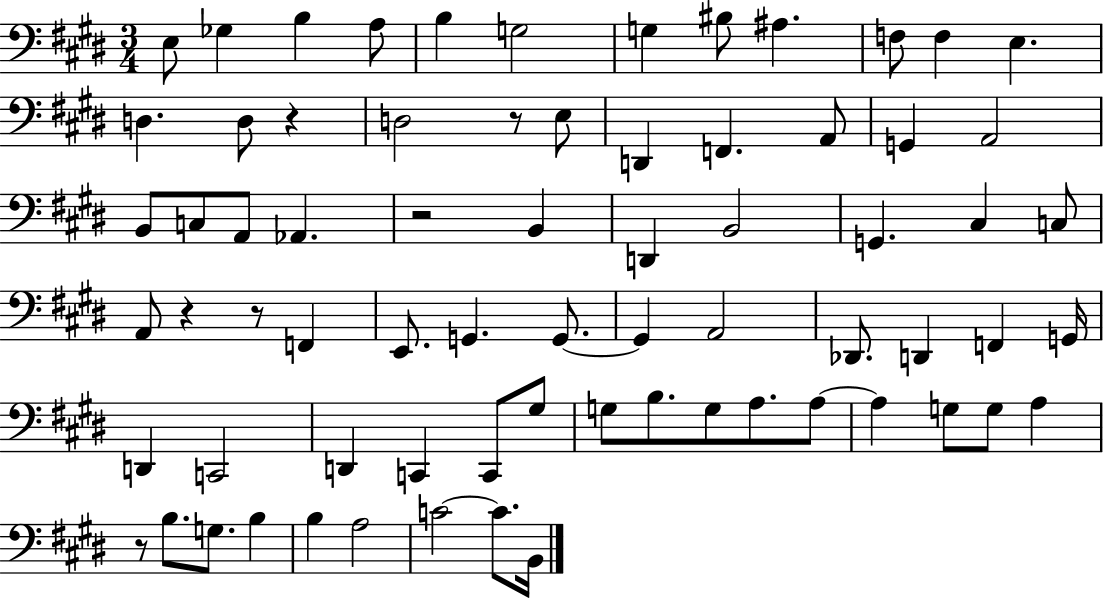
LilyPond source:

{
  \clef bass
  \numericTimeSignature
  \time 3/4
  \key e \major
  e8 ges4 b4 a8 | b4 g2 | g4 bis8 ais4. | f8 f4 e4. | \break d4. d8 r4 | d2 r8 e8 | d,4 f,4. a,8 | g,4 a,2 | \break b,8 c8 a,8 aes,4. | r2 b,4 | d,4 b,2 | g,4. cis4 c8 | \break a,8 r4 r8 f,4 | e,8. g,4. g,8.~ | g,4 a,2 | des,8. d,4 f,4 g,16 | \break d,4 c,2 | d,4 c,4 c,8 gis8 | g8 b8. g8 a8. a8~ | a4 g8 g8 a4 | \break r8 b8. g8. b4 | b4 a2 | c'2~ c'8. b,16 | \bar "|."
}